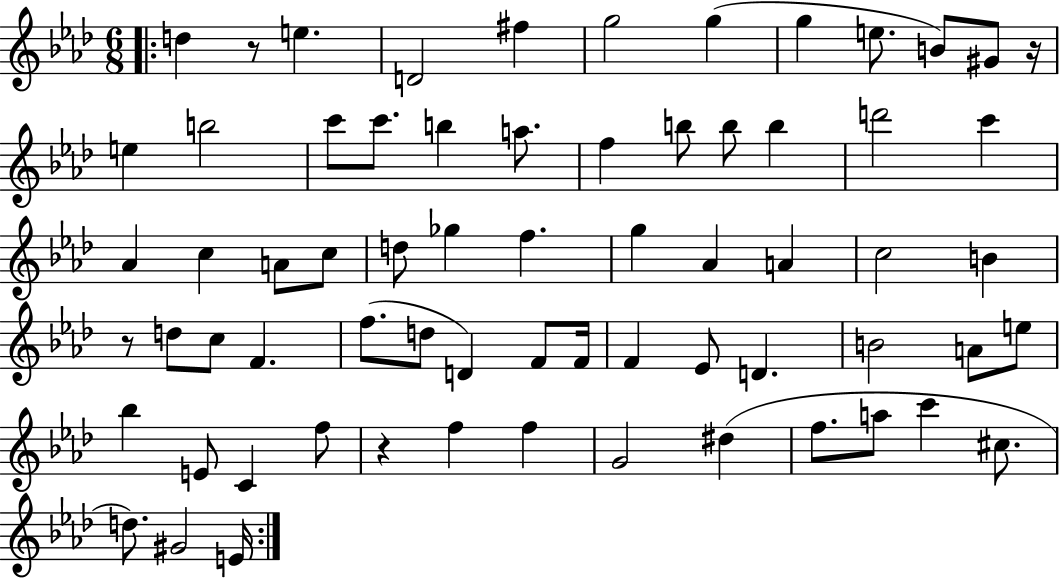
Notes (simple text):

D5/q R/e E5/q. D4/h F#5/q G5/h G5/q G5/q E5/e. B4/e G#4/e R/s E5/q B5/h C6/e C6/e. B5/q A5/e. F5/q B5/e B5/e B5/q D6/h C6/q Ab4/q C5/q A4/e C5/e D5/e Gb5/q F5/q. G5/q Ab4/q A4/q C5/h B4/q R/e D5/e C5/e F4/q. F5/e. D5/e D4/q F4/e F4/s F4/q Eb4/e D4/q. B4/h A4/e E5/e Bb5/q E4/e C4/q F5/e R/q F5/q F5/q G4/h D#5/q F5/e. A5/e C6/q C#5/e. D5/e. G#4/h E4/s